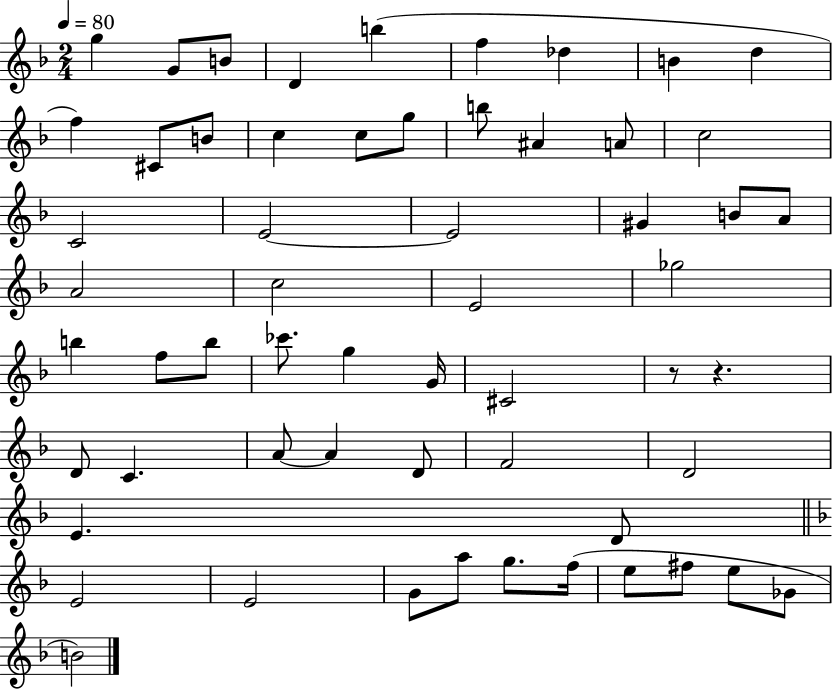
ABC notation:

X:1
T:
M:2/4
L:1/8
Q:1/4=80
K:F
g2 G =B | D2 (=b2 | f2 _d2 | =B2 d2 |
f2) ^C =B | c2 c g | =b ^A2 =A | c4 |
C4 | E4- | E4 | ^G2 =B A |
A4 | c4 | E4 | _g4 |
=b2 f =b | _c'3/2 g2 G/2 | ^C4 | z z3 |
D C3 | A- A2 D | F4 | D4 |
E3 D ||
K:F
E4 | E4 | G a g3/2 (f/2 | e ^f e _G |
=B4) |]